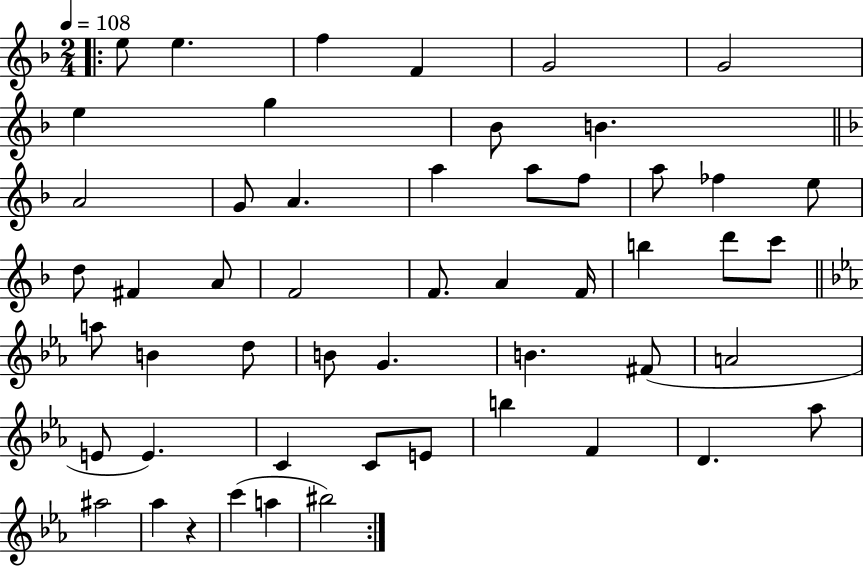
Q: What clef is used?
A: treble